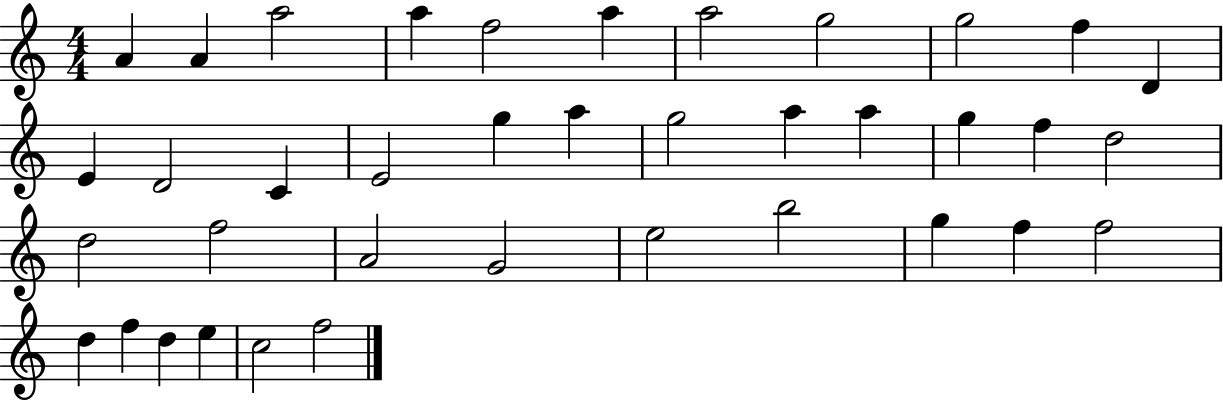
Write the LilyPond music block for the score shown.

{
  \clef treble
  \numericTimeSignature
  \time 4/4
  \key c \major
  a'4 a'4 a''2 | a''4 f''2 a''4 | a''2 g''2 | g''2 f''4 d'4 | \break e'4 d'2 c'4 | e'2 g''4 a''4 | g''2 a''4 a''4 | g''4 f''4 d''2 | \break d''2 f''2 | a'2 g'2 | e''2 b''2 | g''4 f''4 f''2 | \break d''4 f''4 d''4 e''4 | c''2 f''2 | \bar "|."
}